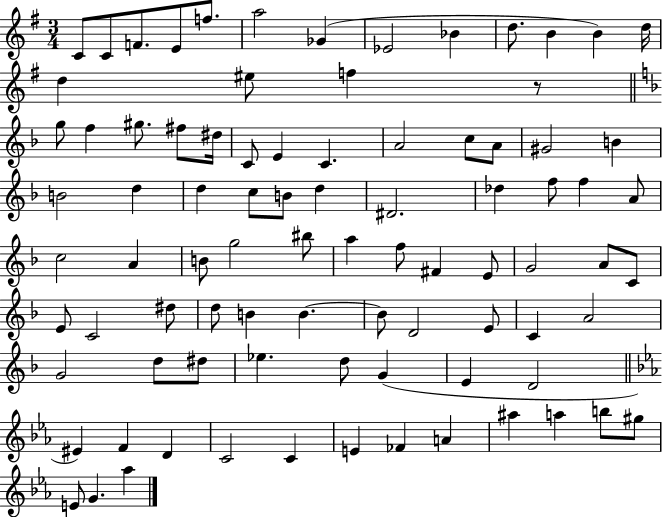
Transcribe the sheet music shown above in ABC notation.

X:1
T:
M:3/4
L:1/8
K:G
C C =F3/2 E =f3/2 | a4 (_G2 | _E4 _B2 | d3/2 B2 B2) d/2 |
d2 ^e =f2 z ||
K:F
g f2 ^g3/2 ^f ^d/2 | C E2 C3 | A4 c A | ^G4 =B2 |
=B4 d2 | d2 c =B d2 | ^D6 | _d2 f f2 A |
c4 A2 | =B g4 ^b | a2 f ^F2 E | G4 A C |
E C4 ^d | d =B2 =B3- | =B D4 E | C2 A4 |
G4 d ^d | _e3 d (G2 | E2 D4 ||
K:Cm
^E2) F2 D2 | C4 C2 | =E2 _F2 =A2 | ^a2 =a2 =b ^g |
=E G3 a2 |]